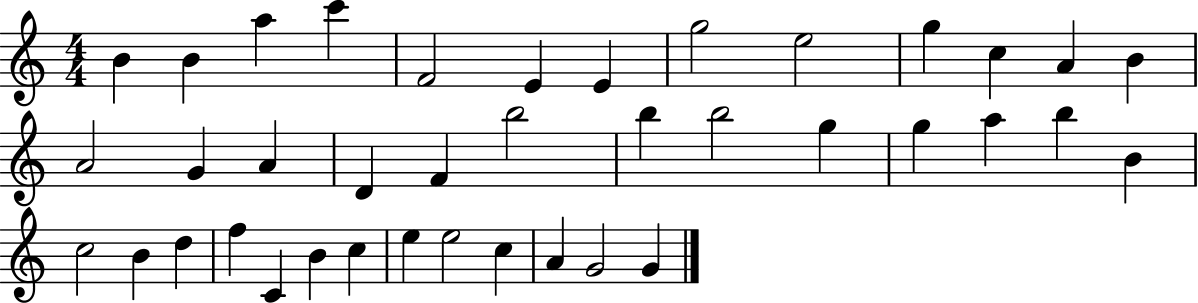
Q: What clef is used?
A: treble